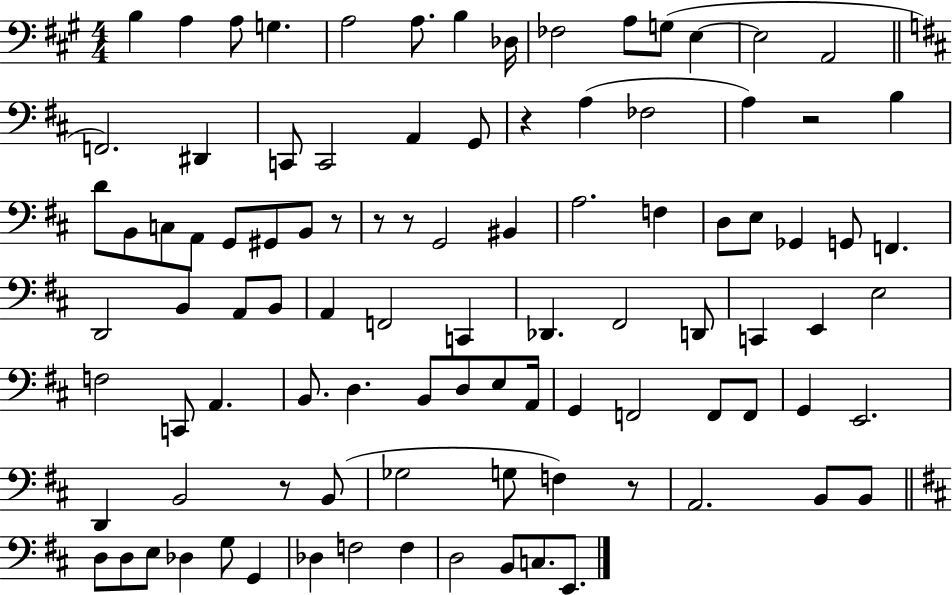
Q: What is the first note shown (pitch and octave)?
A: B3